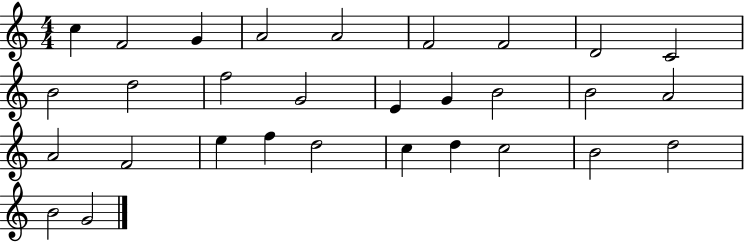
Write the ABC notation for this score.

X:1
T:
M:4/4
L:1/8
K:C
c2 F4 G2 | A4 A4 | F4 F4 | D4 C4 |
B4 d4 | f4 G4 | E2 G2 B4 | B4 A4 |
A4 F4 | e2 f2 d4 | c2 d2 c4 | B4 d4 |
B4 G4 |]